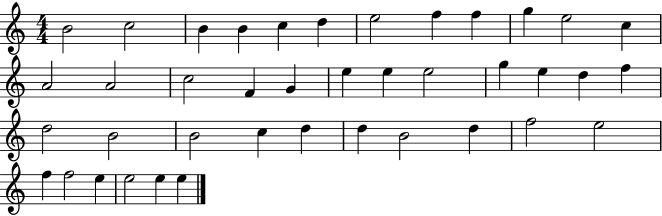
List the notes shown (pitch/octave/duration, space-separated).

B4/h C5/h B4/q B4/q C5/q D5/q E5/h F5/q F5/q G5/q E5/h C5/q A4/h A4/h C5/h F4/q G4/q E5/q E5/q E5/h G5/q E5/q D5/q F5/q D5/h B4/h B4/h C5/q D5/q D5/q B4/h D5/q F5/h E5/h F5/q F5/h E5/q E5/h E5/q E5/q